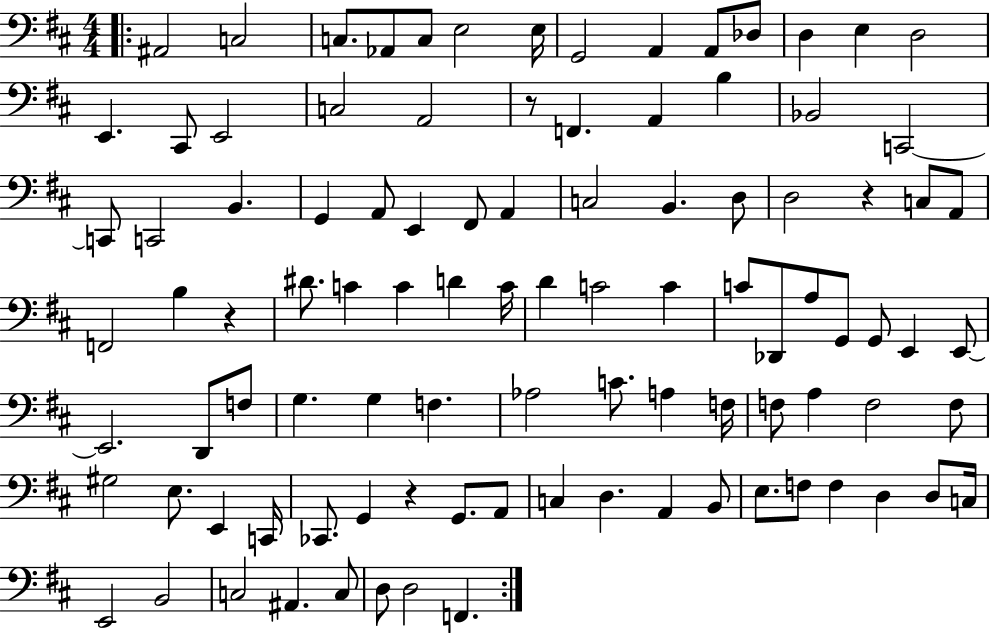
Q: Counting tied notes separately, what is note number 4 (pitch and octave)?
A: Ab2